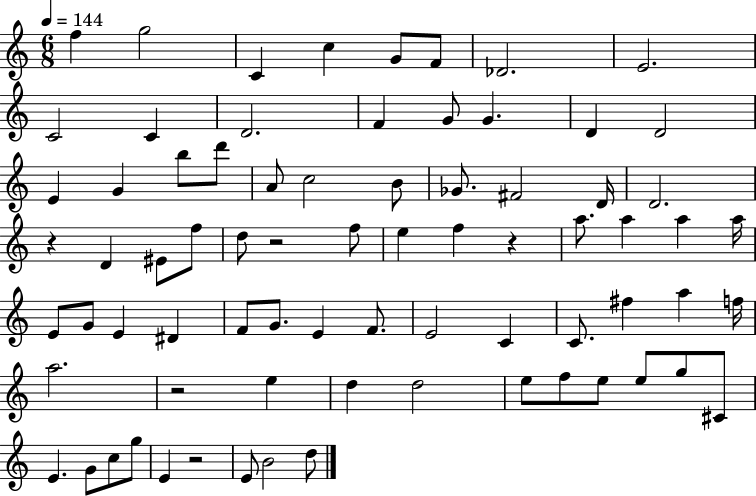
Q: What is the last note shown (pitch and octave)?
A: D5